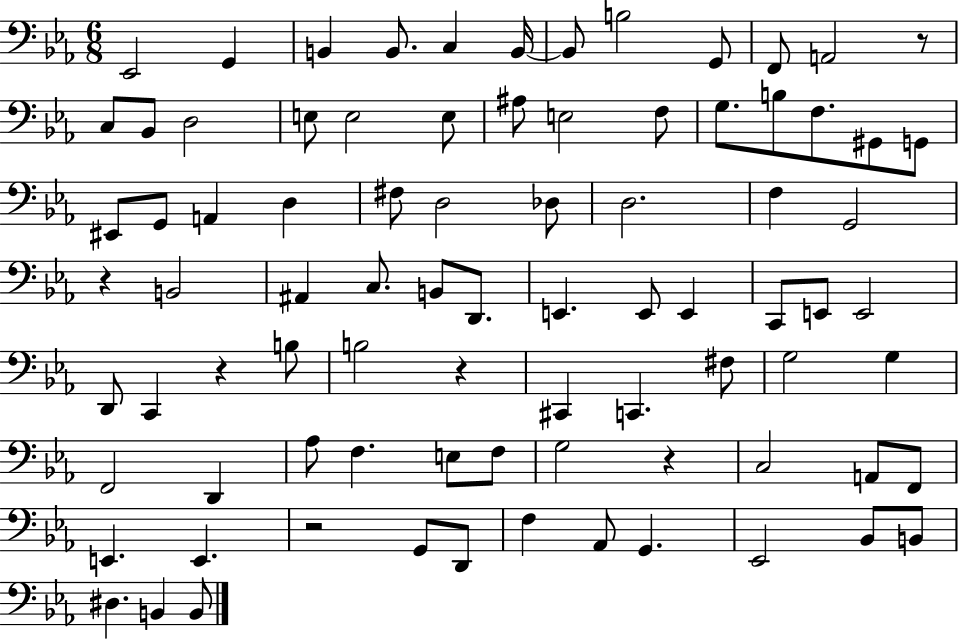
Eb2/h G2/q B2/q B2/e. C3/q B2/s B2/e B3/h G2/e F2/e A2/h R/e C3/e Bb2/e D3/h E3/e E3/h E3/e A#3/e E3/h F3/e G3/e. B3/e F3/e. G#2/e G2/e E#2/e G2/e A2/q D3/q F#3/e D3/h Db3/e D3/h. F3/q G2/h R/q B2/h A#2/q C3/e. B2/e D2/e. E2/q. E2/e E2/q C2/e E2/e E2/h D2/e C2/q R/q B3/e B3/h R/q C#2/q C2/q. F#3/e G3/h G3/q F2/h D2/q Ab3/e F3/q. E3/e F3/e G3/h R/q C3/h A2/e F2/e E2/q. E2/q. R/h G2/e D2/e F3/q Ab2/e G2/q. Eb2/h Bb2/e B2/e D#3/q. B2/q B2/e